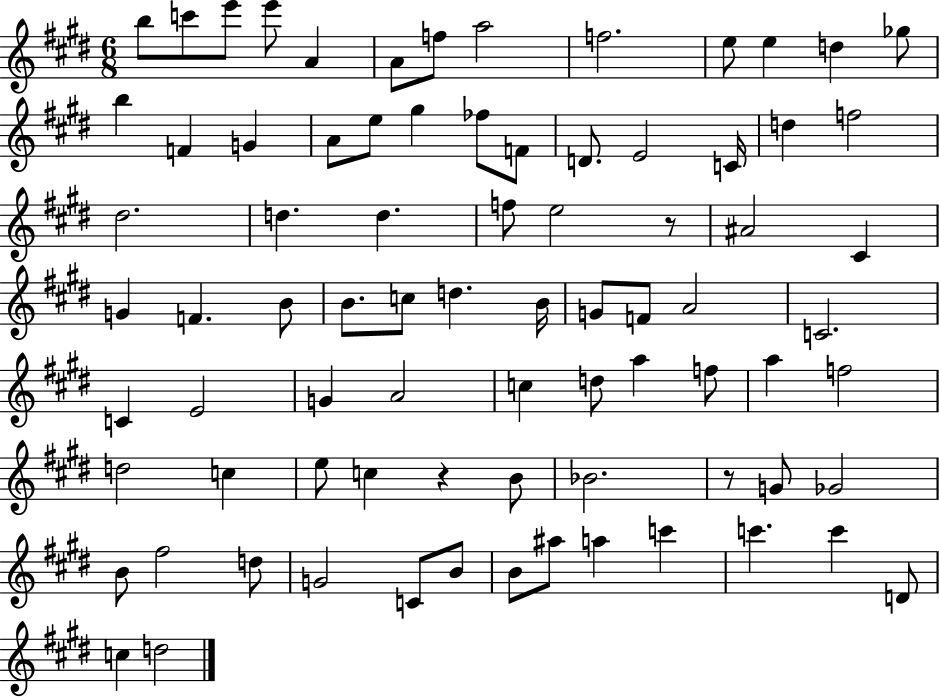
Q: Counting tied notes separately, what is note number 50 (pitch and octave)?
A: D5